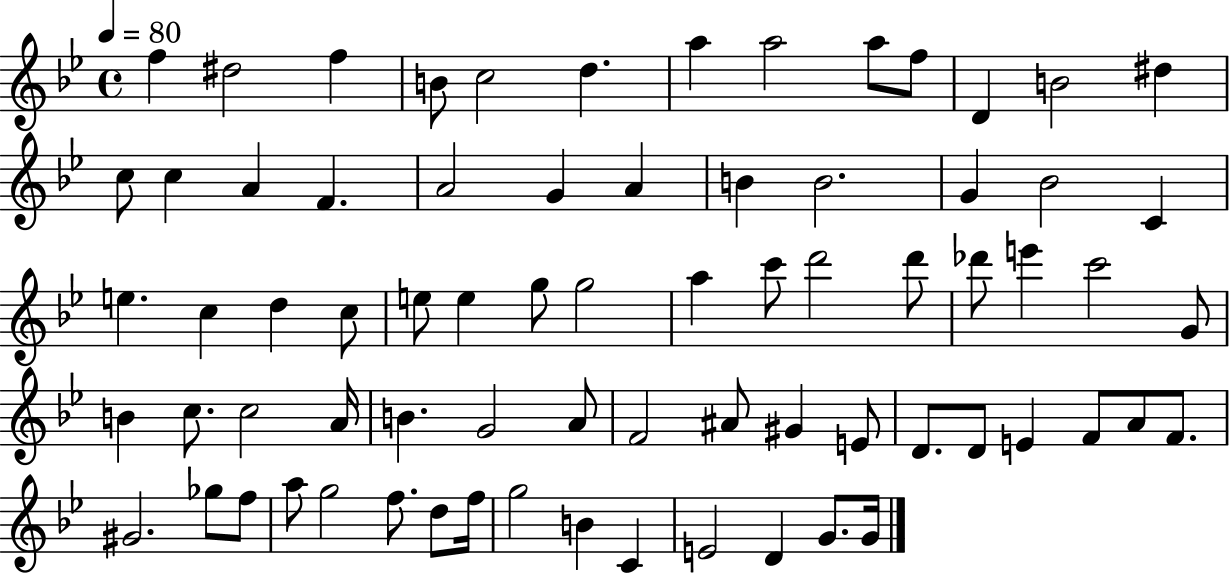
{
  \clef treble
  \time 4/4
  \defaultTimeSignature
  \key bes \major
  \tempo 4 = 80
  f''4 dis''2 f''4 | b'8 c''2 d''4. | a''4 a''2 a''8 f''8 | d'4 b'2 dis''4 | \break c''8 c''4 a'4 f'4. | a'2 g'4 a'4 | b'4 b'2. | g'4 bes'2 c'4 | \break e''4. c''4 d''4 c''8 | e''8 e''4 g''8 g''2 | a''4 c'''8 d'''2 d'''8 | des'''8 e'''4 c'''2 g'8 | \break b'4 c''8. c''2 a'16 | b'4. g'2 a'8 | f'2 ais'8 gis'4 e'8 | d'8. d'8 e'4 f'8 a'8 f'8. | \break gis'2. ges''8 f''8 | a''8 g''2 f''8. d''8 f''16 | g''2 b'4 c'4 | e'2 d'4 g'8. g'16 | \break \bar "|."
}